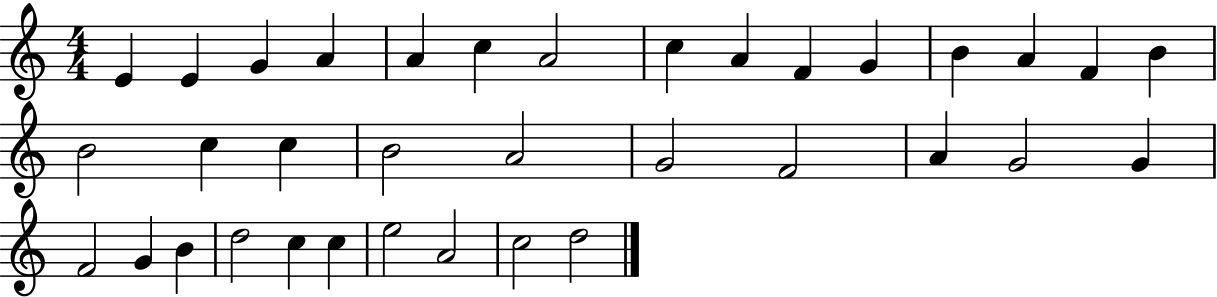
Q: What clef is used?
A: treble